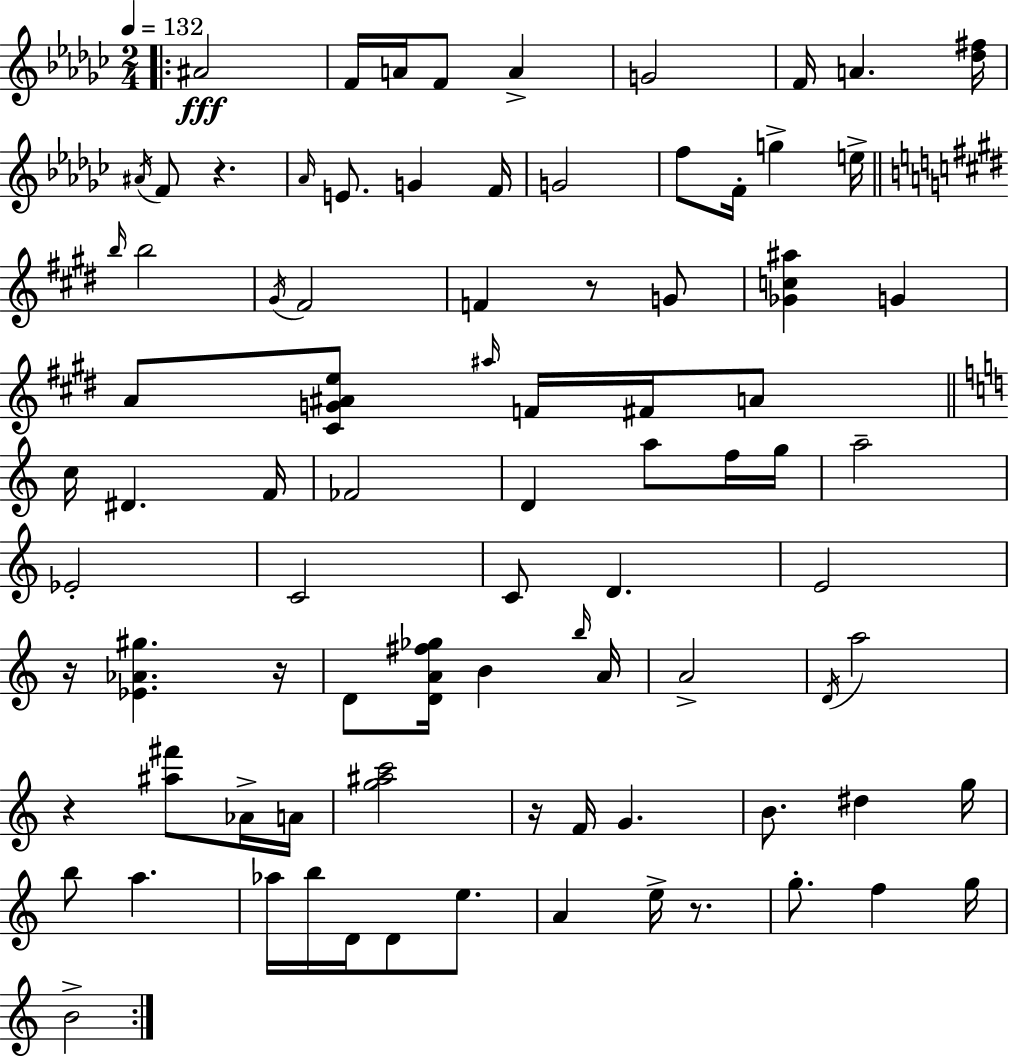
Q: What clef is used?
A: treble